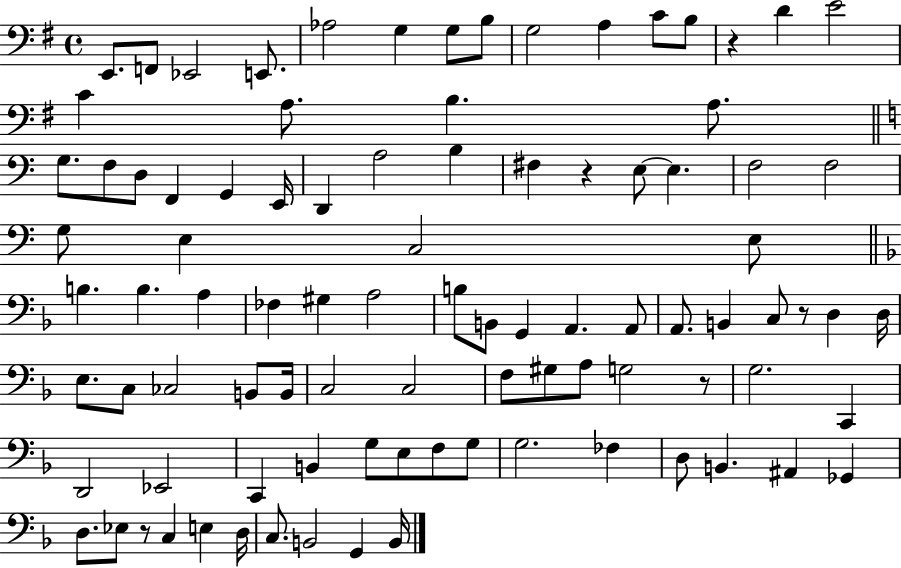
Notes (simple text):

E2/e. F2/e Eb2/h E2/e. Ab3/h G3/q G3/e B3/e G3/h A3/q C4/e B3/e R/q D4/q E4/h C4/q A3/e. B3/q. A3/e. G3/e. F3/e D3/e F2/q G2/q E2/s D2/q A3/h B3/q F#3/q R/q E3/e E3/q. F3/h F3/h G3/e E3/q C3/h E3/e B3/q. B3/q. A3/q Fb3/q G#3/q A3/h B3/e B2/e G2/q A2/q. A2/e A2/e. B2/q C3/e R/e D3/q D3/s E3/e. C3/e Cb3/h B2/e B2/s C3/h C3/h F3/e G#3/e A3/e G3/h R/e G3/h. C2/q D2/h Eb2/h C2/q B2/q G3/e E3/e F3/e G3/e G3/h. Fb3/q D3/e B2/q. A#2/q Gb2/q D3/e. Eb3/e R/e C3/q E3/q D3/s C3/e. B2/h G2/q B2/s